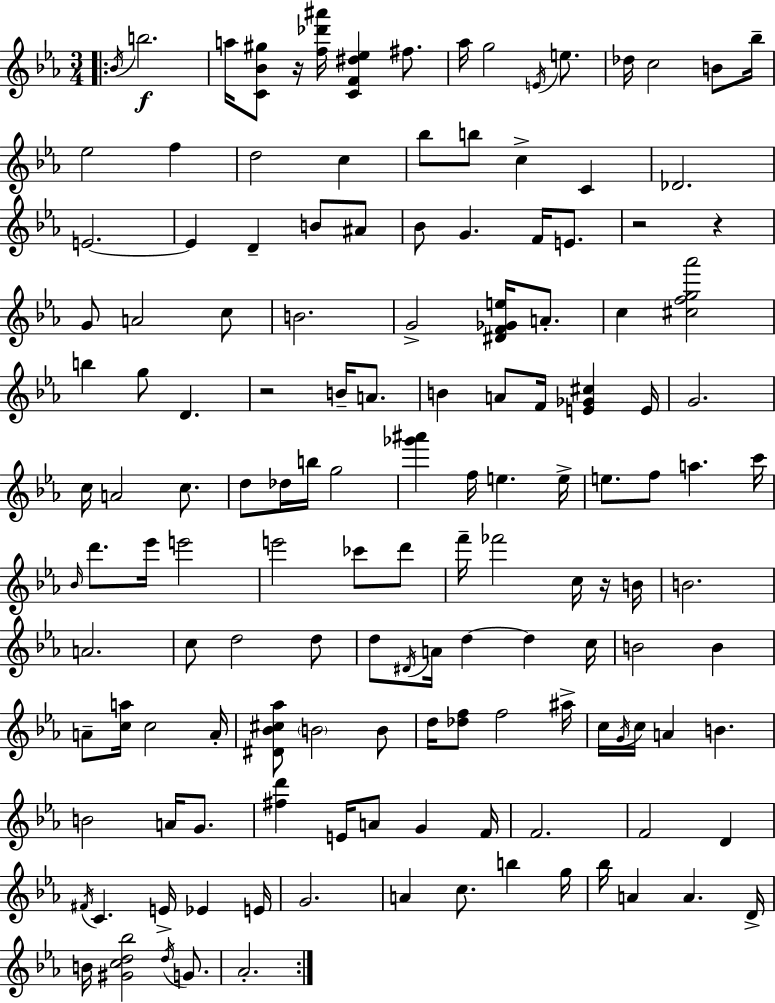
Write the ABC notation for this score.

X:1
T:
M:3/4
L:1/8
K:Eb
|: {/B/2} !f!=b6 | =a/2 [CB^g] z/2 [f_d'^a']/2 [CF^de]2 ^f3/2 | a/2 g4 {/=E/2} =e3/2 | _d/2 c4 =B !tenuto!_b/2 |
e4 f2 | d4 c2 | b =b !accent!c2 C2 | _D6 |
=E6- | =E2 !tenuto!D2 =B ^A | B G3 F/2 =E3/2 | z4 z2 |
G =A4 c | =B6 | !accent!G4 [^DF_G=e]/2 .=A3/2 | c2 [^cfga']4 |
=b2 g D3 | z4 !tenuto!=B/2 =A3/2 | =B2 =A F/2 [=E_G^c]2 =E/2 | G6 |
c/2 =A4 c3/2 | d _d/2 =b/2 g4 | [_g'^a']2 f/2 =e3 !accent!=e/2 | =e3/2 f =a3 c'/2 |
{B/2} d'3/2 e'/2 =e'4 | =e'4 _c' d' | !tenuto!f'/2 _f'4 c/2 z/2 =B/2 | =B6 |
=A6 | c d4 d | d {/^D/2} =A/2 =d2- =d2 c/2 | =B4 =B2 |
!tenuto!=A [c=a]/2 c4 .=A/2 | [^DB^ca] =B4 =B | d/2 [_df] f4 !accent!^a/2 | c/2 {/G/2} c/2 =A2 =B3 |
=B4 =A/2 G3/2 | [^fd']2 =E/2 =A G2 =F/2 | F6 | F4 D2 |
{/^F/2} C3 !accent!=E/2 _E2 =E/2 | G6 | =A2 c3/2 =b2 g/2 | b/2 =A2 =A3 !accent!D/2 |
=B/2 [^Gcd_b]4 {/d/2} =G3/2 | .A6 :|